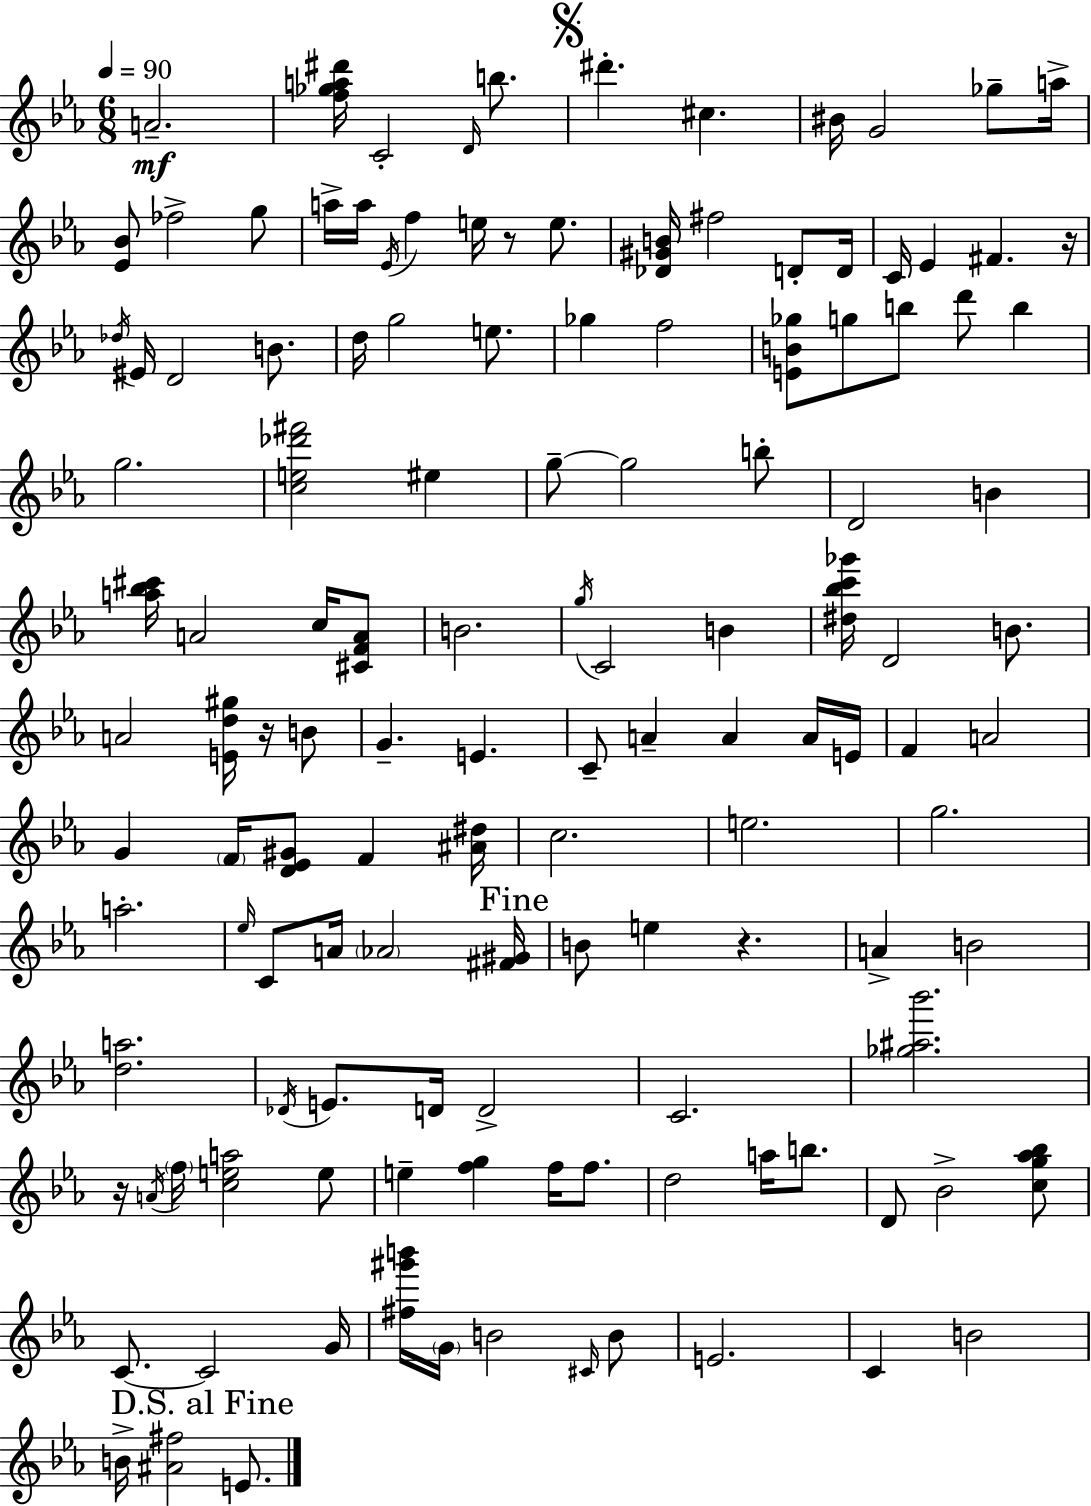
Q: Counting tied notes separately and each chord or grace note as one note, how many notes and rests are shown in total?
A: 130